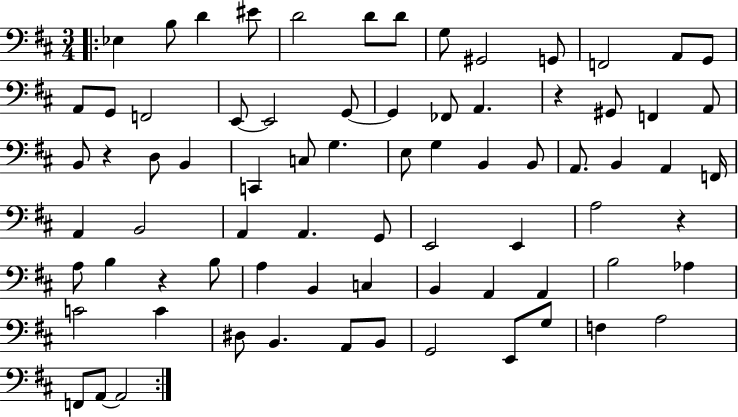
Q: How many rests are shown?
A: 4